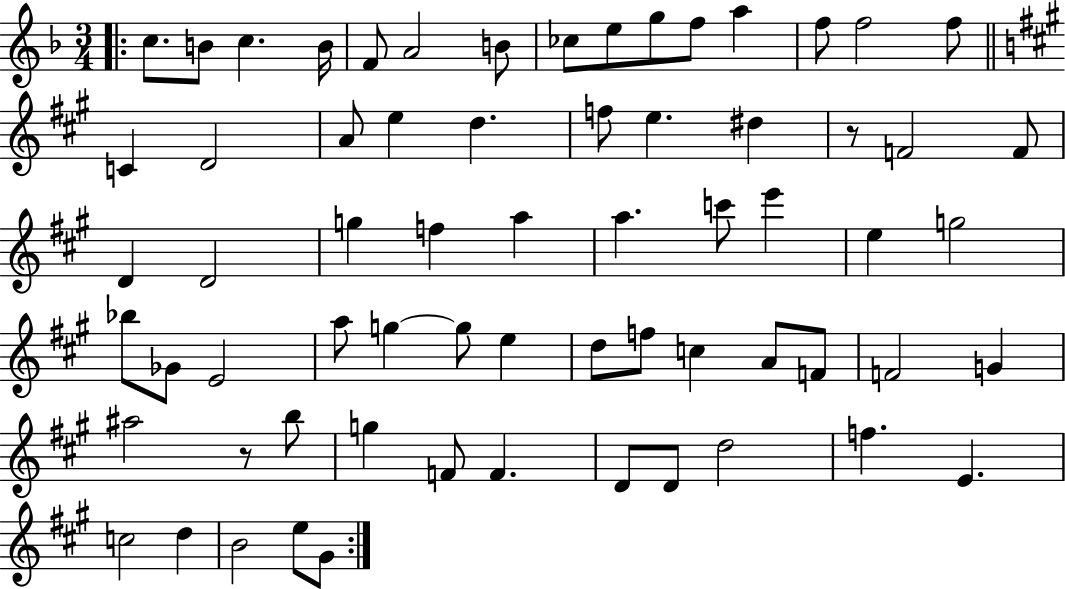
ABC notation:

X:1
T:
M:3/4
L:1/8
K:F
|: c3/2 =B c3 =B/2 | F A4 =B | _c e g f a2 | f f4 f ||
K:A
=C2 D4 | A e2 d3 | =f e3 ^d2 | z =F4 =F |
D2 D4 | =g2 =f2 a2 | a3 =c' e'2 | e2 =g4 |
_b _G E4 | a =g2- =g e2 | d =f =c2 A =F | =F4 =G2 |
^a4 z b | =g2 =F =F3 | D D d4 | =f3 E3 |
=c4 d2 | B4 e G :|